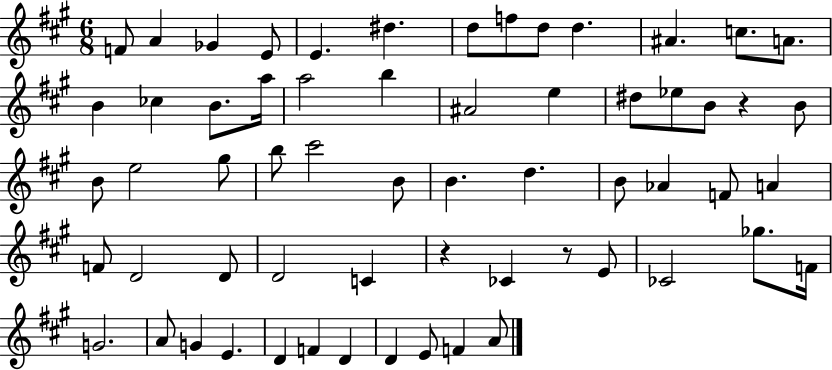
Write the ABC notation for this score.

X:1
T:
M:6/8
L:1/8
K:A
=F A2 _G2 E | E3 ^d3 | d =f d d3 | ^A3 =c3/2 =A3/2 |
B2 _c2 B3/2 a/2 | a4 b2 | ^A4 e2 | ^d _e B z2 B |
B e4 g | b c'4 B | B3 d3 | B _A2 =F =A2 |
=F D4 D | D4 =C2 | z2 _C2 z E | _C4 _g3/2 =F/2 |
=G6 | A =G2 E3 | D2 =F2 D2 | D2 E =F2 A |]